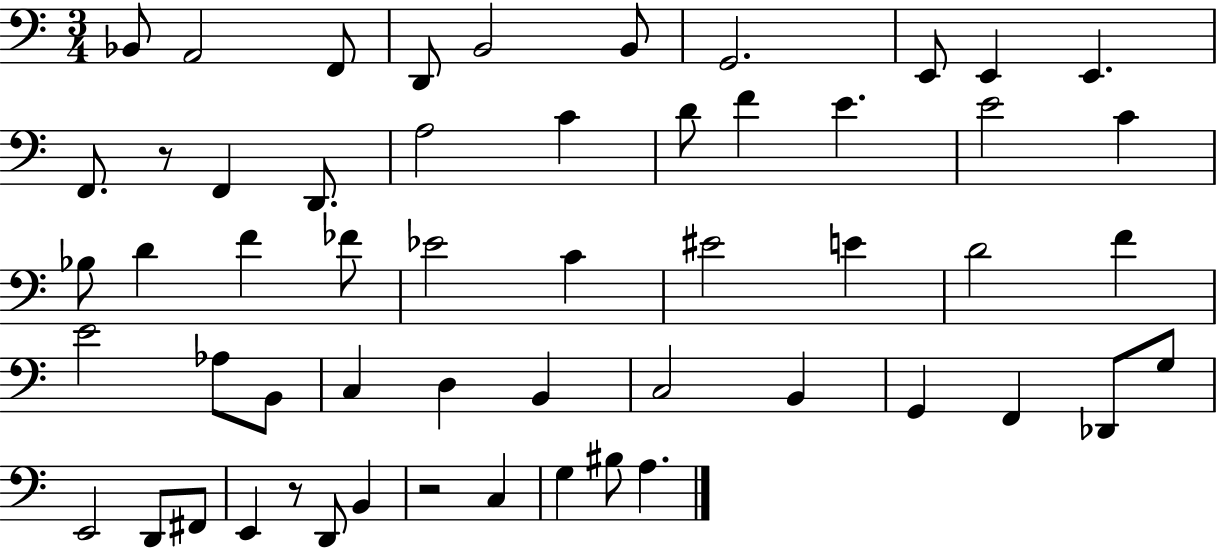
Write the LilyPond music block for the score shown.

{
  \clef bass
  \numericTimeSignature
  \time 3/4
  \key c \major
  bes,8 a,2 f,8 | d,8 b,2 b,8 | g,2. | e,8 e,4 e,4. | \break f,8. r8 f,4 d,8. | a2 c'4 | d'8 f'4 e'4. | e'2 c'4 | \break bes8 d'4 f'4 fes'8 | ees'2 c'4 | eis'2 e'4 | d'2 f'4 | \break e'2 aes8 b,8 | c4 d4 b,4 | c2 b,4 | g,4 f,4 des,8 g8 | \break e,2 d,8 fis,8 | e,4 r8 d,8 b,4 | r2 c4 | g4 bis8 a4. | \break \bar "|."
}